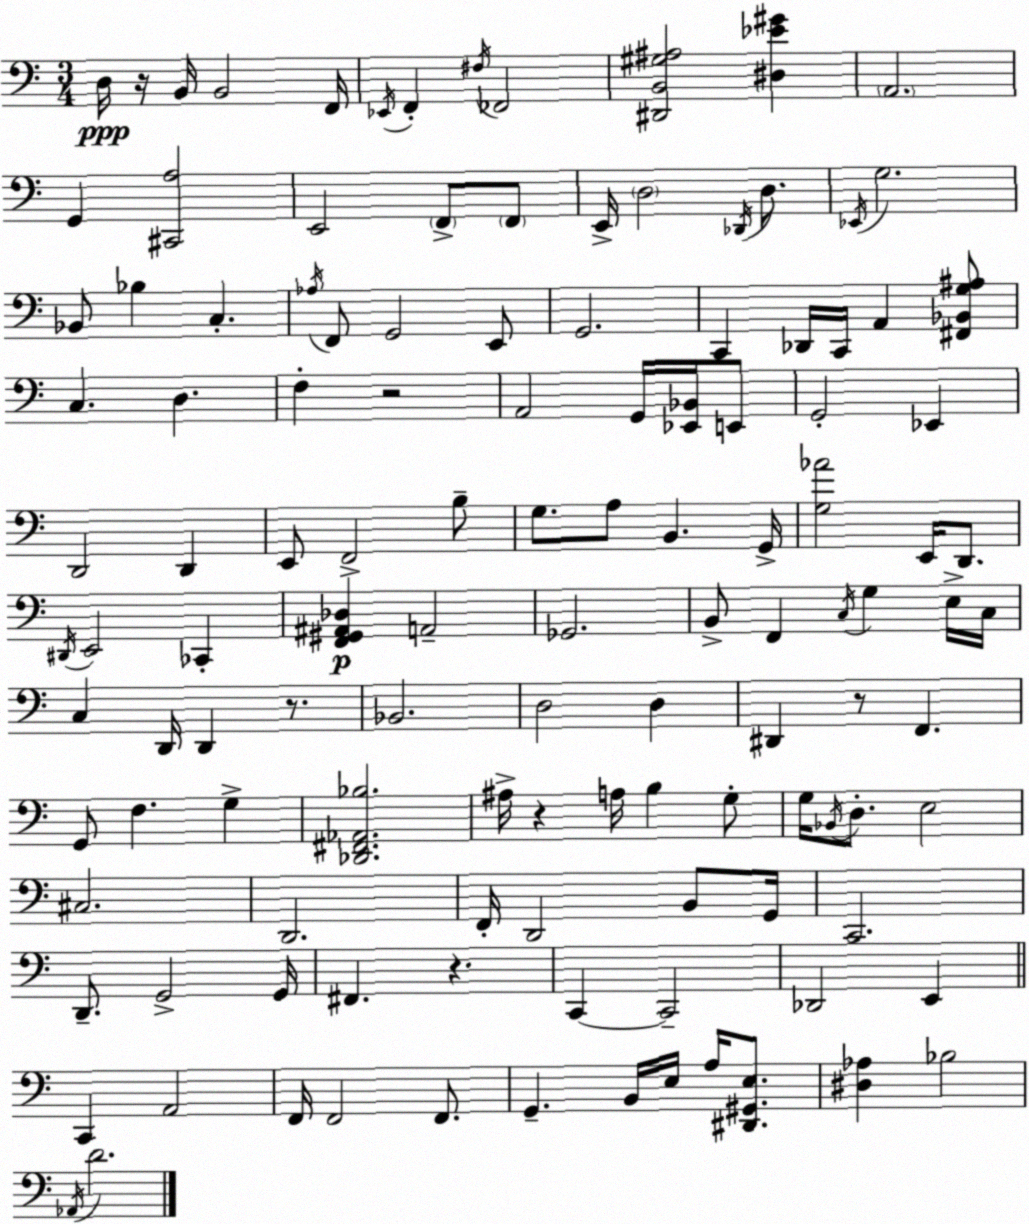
X:1
T:
M:3/4
L:1/8
K:C clef=bass
!ppp!D,/2 z/2 B,,/2 B,,4 F,,/2 | {/_E,,/2} .F,,2 {/^F,/2} _F,,4 | [^D,,B,,^G,^A,]4 [^D,_E^G]2 | A,,6 |
G,,2 [^C,,A,]4 | E,,4 !accent!F,, F,, | !accent!E,,/2 D,4 {/_D,,/2} =D,3/2 | {/_E,,/2} G,6 |
_B,, _B,2 .C,3 | {/_A,/2} F,, G,,4 E,, | G,,6 | C,,2 _D,,/2 C,,/2 A,,2 [^F,,_B,,G,^A,] |
C,3 D,3 | .F,2 z4 | A,,4 G,,/2 [_E,,_B,,]/2 =E,, | .G,,4 _E,,2 |
D,,4 D,,2 | E,, !accent!F,,4 !tenuto!B, | G,3/2 A, B,,3 !accent!G,,/2 | [G,_A]4 E,,/2 D,,3/2 |
{/^D,,/2} E,,4 ._C,,2 | !p![F,,^G,,^A,,_D,]2 !tenuto!=A,,4 | _G,,6 | !accent!B,, F,,2 {/C,/2} G,2 !accent!E,/2 C,/2 |
C,2 D,,/2 D,,2 z3/2 | _B,,6 | D,4 D,2 | ^D,,2 z F,,3 |
G,, F,3 !accent!G,2 | [_D,,^F,,_A,,_B,]6 | !accent!^A,/2 z2 =A,/2 B,2 .G, | G,/2 {/_B,,/2} .D,3/2 E,4 |
^C,6 | D,,6 | .F,,/2 D,,4 B,, G,,/2 | C,,6 |
!tenuto!D,,3/2 !accent!G,,4 G,,/2 | ^F,,3 z3 | C,,2- !tenuto!C,,4 | _D,,4 E,,2 ||
K:C clef=bass
C,,2 A,,4 | F,,/2 F,,4 F,,3/2 | !tenuto!G,,3 B,,/2 E,/2 A,/2 [^D,,^G,,E,]3/2 | [^D,_A,]2 _B,4 |
{/_A,,/2} D6 |]